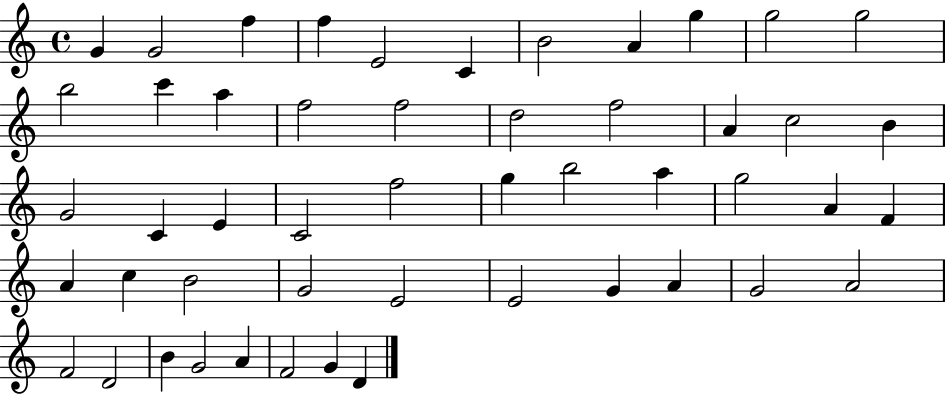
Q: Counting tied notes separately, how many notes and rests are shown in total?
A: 50